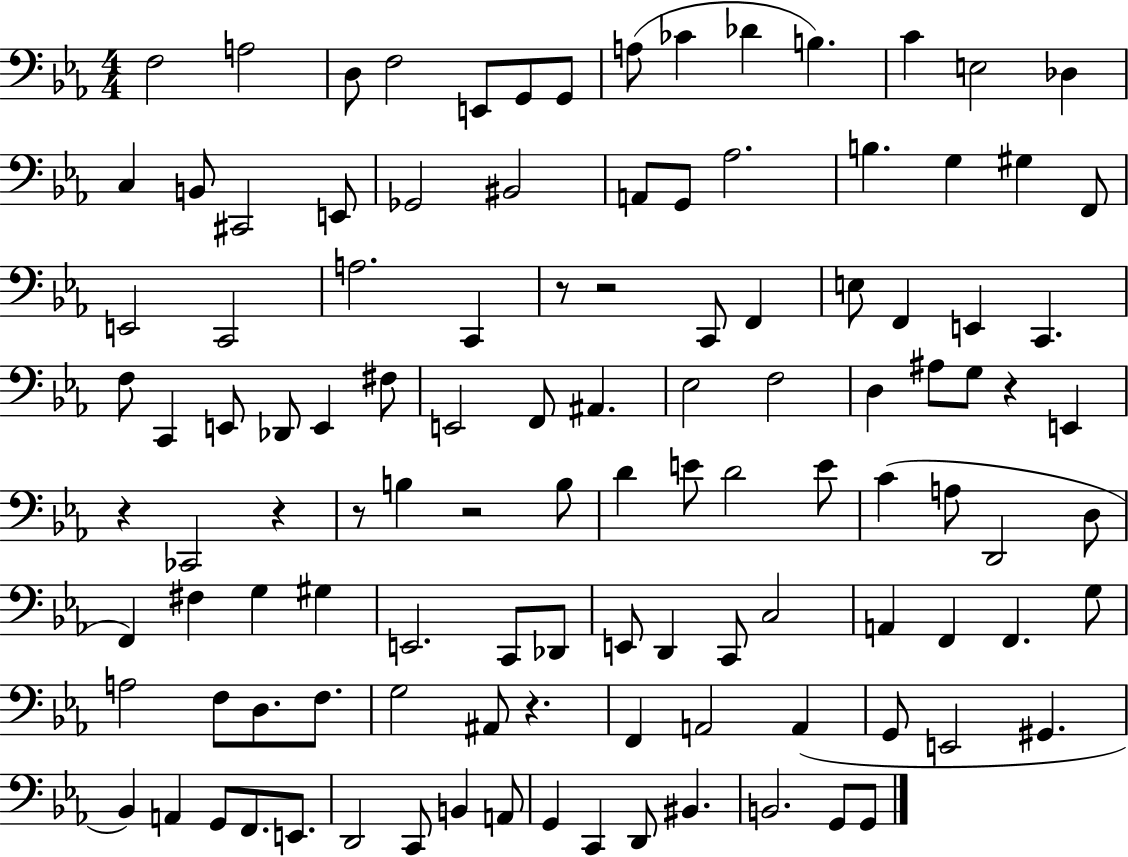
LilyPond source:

{
  \clef bass
  \numericTimeSignature
  \time 4/4
  \key ees \major
  f2 a2 | d8 f2 e,8 g,8 g,8 | a8( ces'4 des'4 b4.) | c'4 e2 des4 | \break c4 b,8 cis,2 e,8 | ges,2 bis,2 | a,8 g,8 aes2. | b4. g4 gis4 f,8 | \break e,2 c,2 | a2. c,4 | r8 r2 c,8 f,4 | e8 f,4 e,4 c,4. | \break f8 c,4 e,8 des,8 e,4 fis8 | e,2 f,8 ais,4. | ees2 f2 | d4 ais8 g8 r4 e,4 | \break r4 ces,2 r4 | r8 b4 r2 b8 | d'4 e'8 d'2 e'8 | c'4( a8 d,2 d8 | \break f,4) fis4 g4 gis4 | e,2. c,8 des,8 | e,8 d,4 c,8 c2 | a,4 f,4 f,4. g8 | \break a2 f8 d8. f8. | g2 ais,8 r4. | f,4 a,2 a,4( | g,8 e,2 gis,4. | \break bes,4) a,4 g,8 f,8. e,8. | d,2 c,8 b,4 a,8 | g,4 c,4 d,8 bis,4. | b,2. g,8 g,8 | \break \bar "|."
}